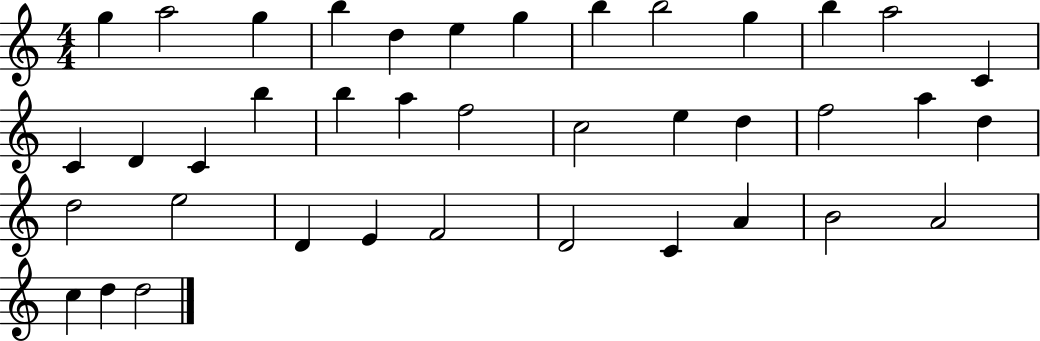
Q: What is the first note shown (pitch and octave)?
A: G5